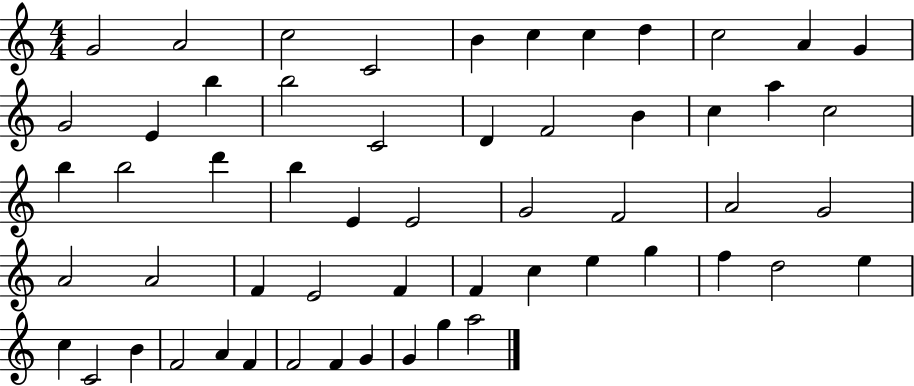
{
  \clef treble
  \numericTimeSignature
  \time 4/4
  \key c \major
  g'2 a'2 | c''2 c'2 | b'4 c''4 c''4 d''4 | c''2 a'4 g'4 | \break g'2 e'4 b''4 | b''2 c'2 | d'4 f'2 b'4 | c''4 a''4 c''2 | \break b''4 b''2 d'''4 | b''4 e'4 e'2 | g'2 f'2 | a'2 g'2 | \break a'2 a'2 | f'4 e'2 f'4 | f'4 c''4 e''4 g''4 | f''4 d''2 e''4 | \break c''4 c'2 b'4 | f'2 a'4 f'4 | f'2 f'4 g'4 | g'4 g''4 a''2 | \break \bar "|."
}